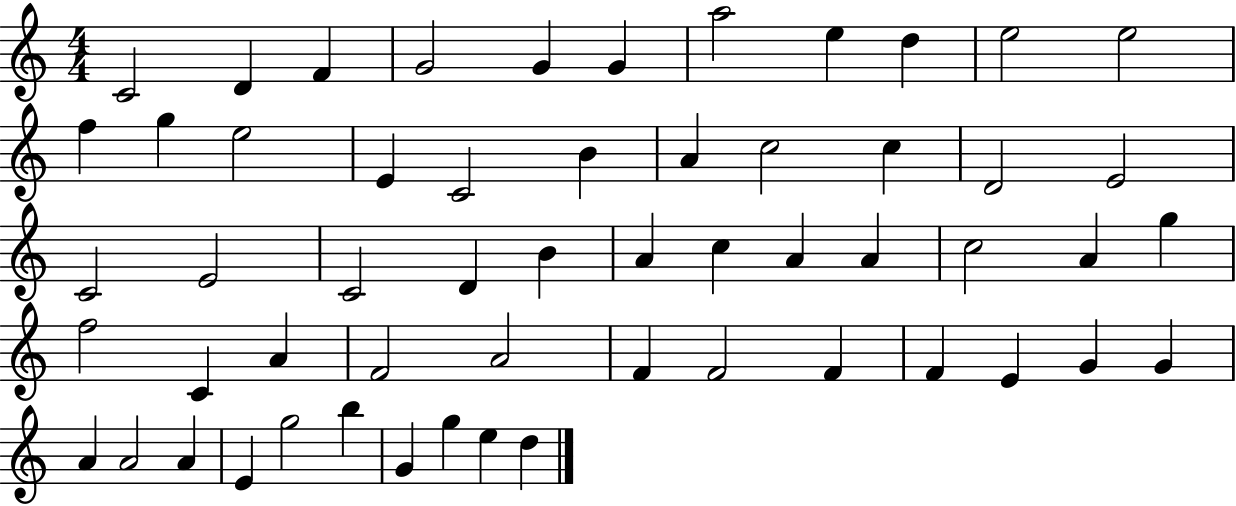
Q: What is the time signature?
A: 4/4